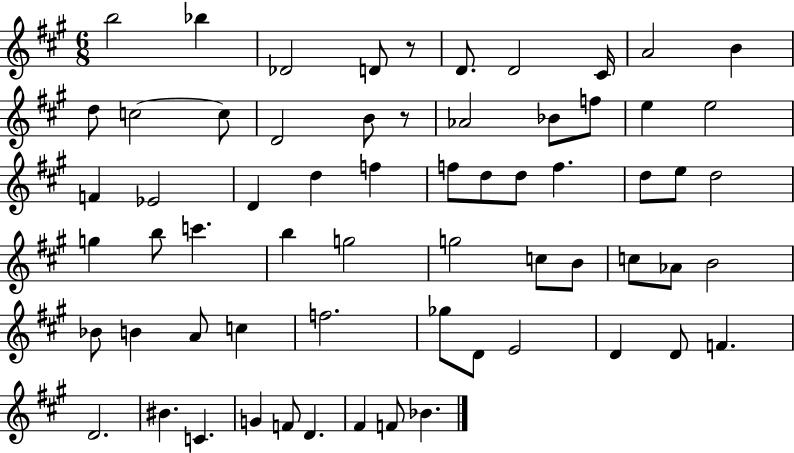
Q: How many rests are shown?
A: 2